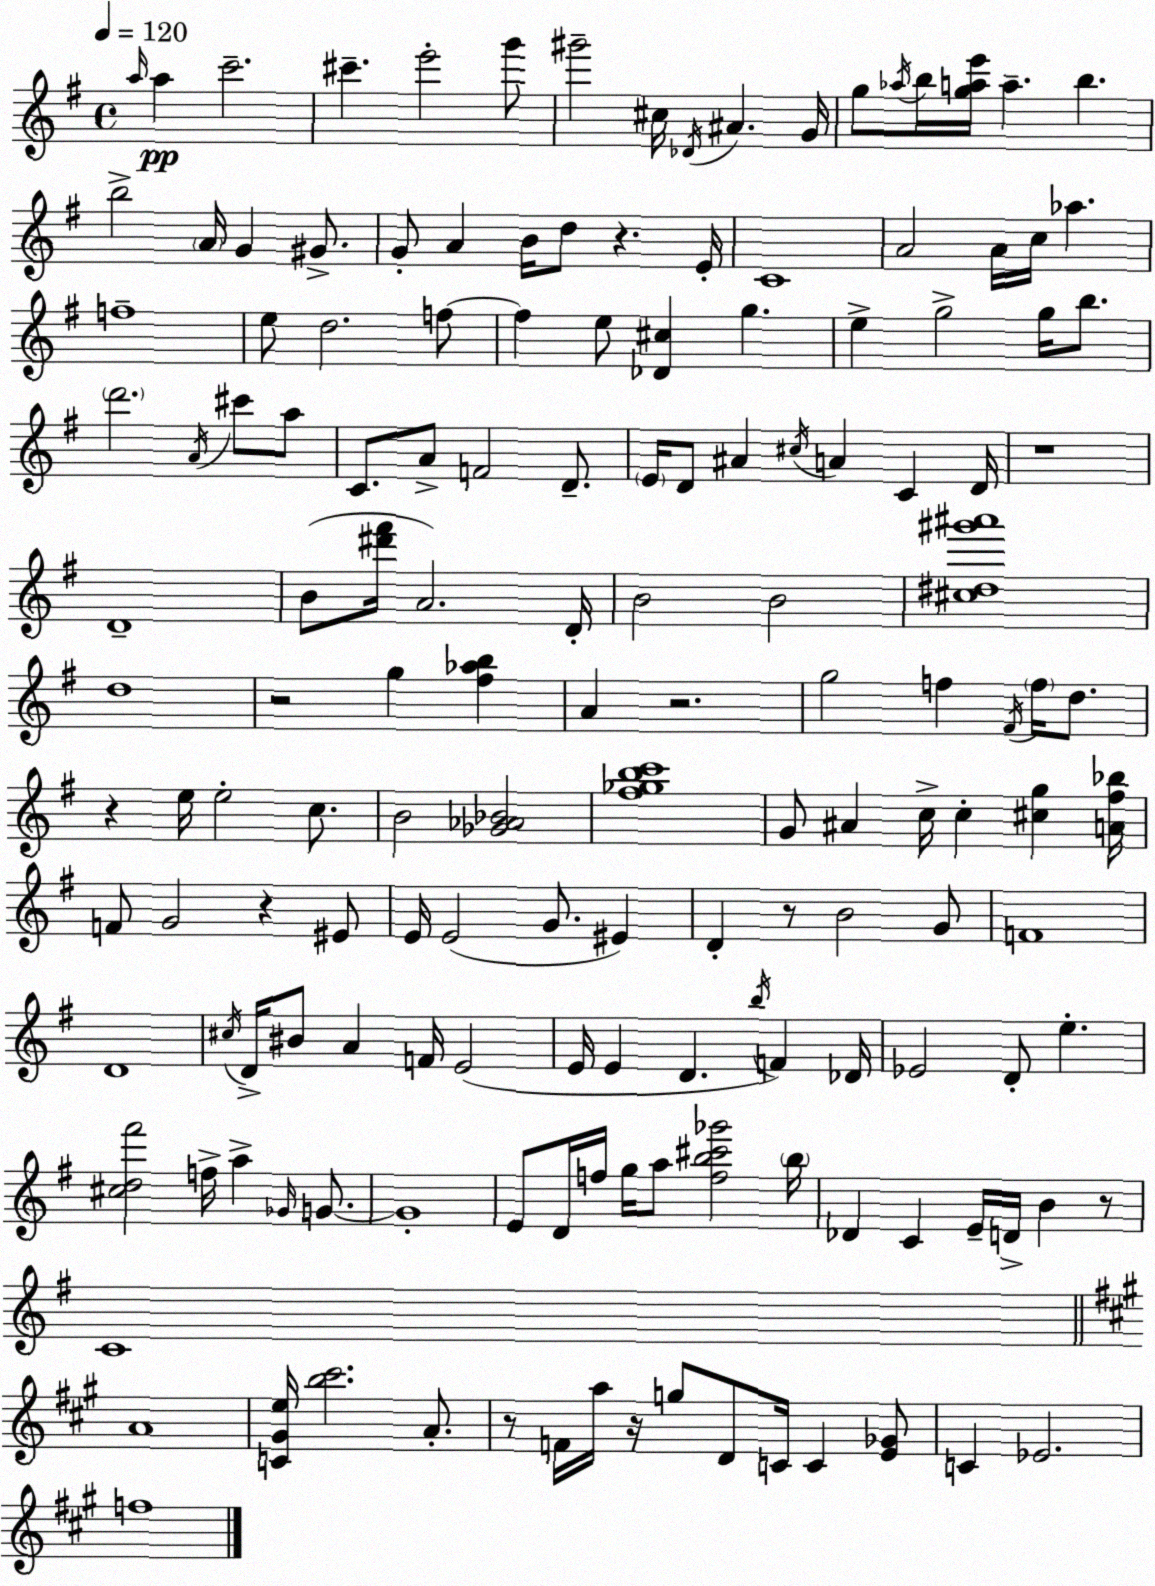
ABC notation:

X:1
T:
M:C
L:1/8
Q:1/4=120
K:G
{a/2} !pp!a2 !tenuto!c'6 | !tenuto!^c'3 .e'4 g' | !tenuto!^g'4 ^c/2 {/_D/2} ^A3 =G/2 | g {/_a/2} b/2 [g=ae']/2 !tenuto!=a3 b3 |
!accent!b4 A/2 G2 !accent!^G3/2 | .G A2 B/2 d z3 .E/2 | C8 | A4 A/2 c/2 _a3 |
!tenuto!=f8 | e d6 =f- | =f2 e [_D^c]2 g3 | !accent!e2 !accent!g4 g/2 b3/2 |
d'6 {/A/2} ^c' a | C3/2 !accent!A =F4 !tenuto!D3/2 | E/2 D ^A2 {/^c/2} =A2 =C2 D/2 | z8 |
!tenuto!D8 | (B [^d'f']/2 A6) .=D/2 | B4 B4 | [^c^d^g'^a']8 |
d8 | z4 g2 [f_ab]2 | A2 z6 | g4 =f2 {/^F/2} =f/2 d3/2 |
z2 e/2 .e4 c3/2 | B4 [_G_A_B]4 | [f_gbc']8 | G ^A2 !accent!c/2 .c2 [^cg]2 [=Af_b]/2 |
=F G4 z2 ^E | E/2 (E4 G3/2 ^E2) | .D2 z B4 G | =F8 |
D8 | {/^c/2} !accent!D/2 ^B A2 =F/2 (E4 | E/2 E2 D3 {/b/2} =F2) _D/2 | _E4 .D .=e3 |
[^cdf']4 !accent!=f/2 !accent!a2 {_G/2} =G3/2- | .G8 | E D/2 =f/2 g/2 a [=fb^c'_g']4 b/2 | _D2 C2 !tenuto!E/2 !accent!=D/2 B2 z |
C8 ||
K:A
A8 | [=CGe]/2 [b^c']6 .A3/2 | z =F/2 a/2 z/2 =g D =C/2 =C2 [E_G] | =C2 _E6 |
=f8 |]